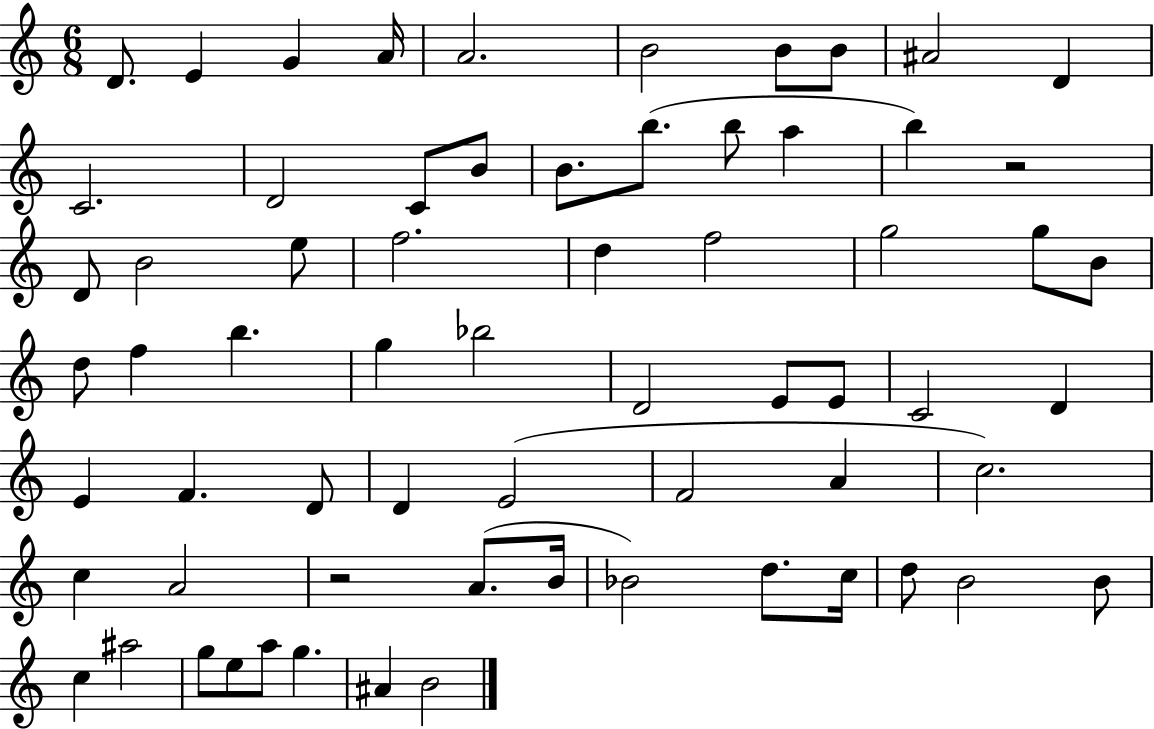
D4/e. E4/q G4/q A4/s A4/h. B4/h B4/e B4/e A#4/h D4/q C4/h. D4/h C4/e B4/e B4/e. B5/e. B5/e A5/q B5/q R/h D4/e B4/h E5/e F5/h. D5/q F5/h G5/h G5/e B4/e D5/e F5/q B5/q. G5/q Bb5/h D4/h E4/e E4/e C4/h D4/q E4/q F4/q. D4/e D4/q E4/h F4/h A4/q C5/h. C5/q A4/h R/h A4/e. B4/s Bb4/h D5/e. C5/s D5/e B4/h B4/e C5/q A#5/h G5/e E5/e A5/e G5/q. A#4/q B4/h